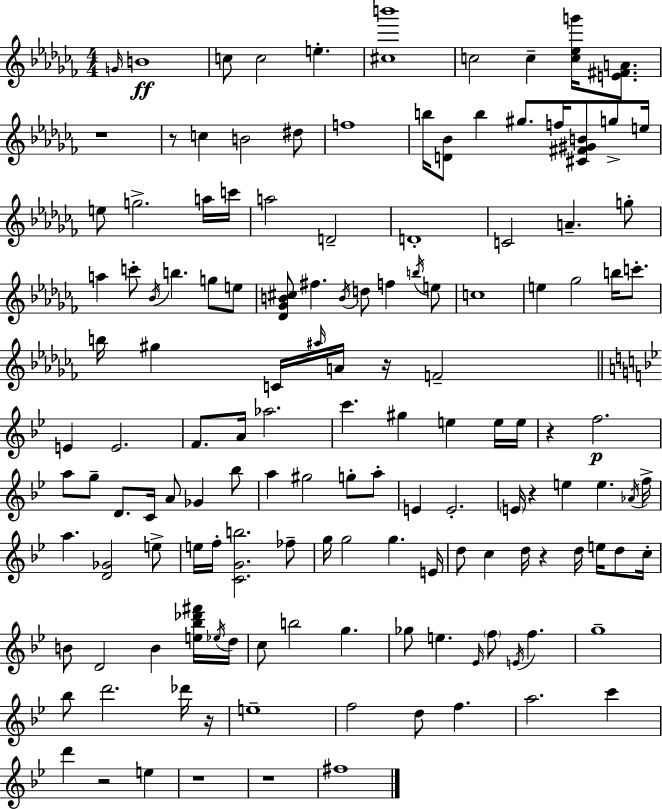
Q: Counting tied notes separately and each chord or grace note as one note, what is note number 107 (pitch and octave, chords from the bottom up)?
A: [E5,Bb5,Db6,F#6]